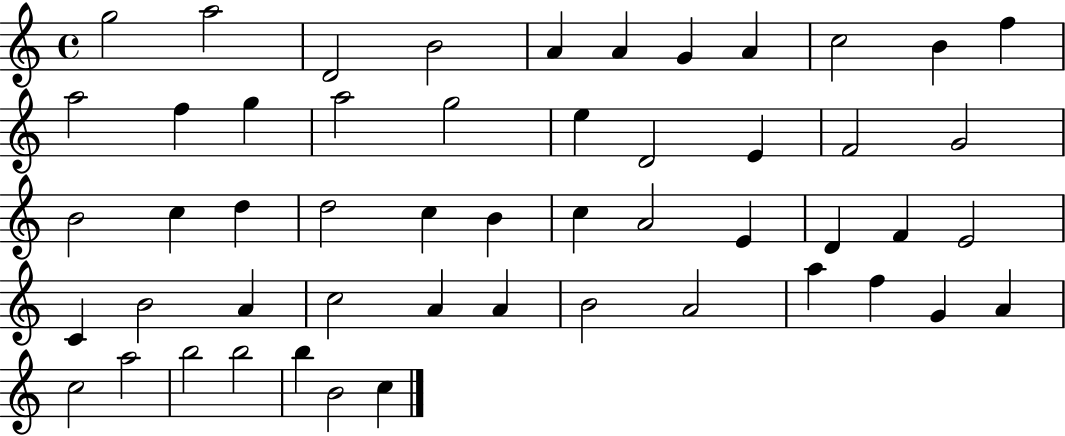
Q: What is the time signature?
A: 4/4